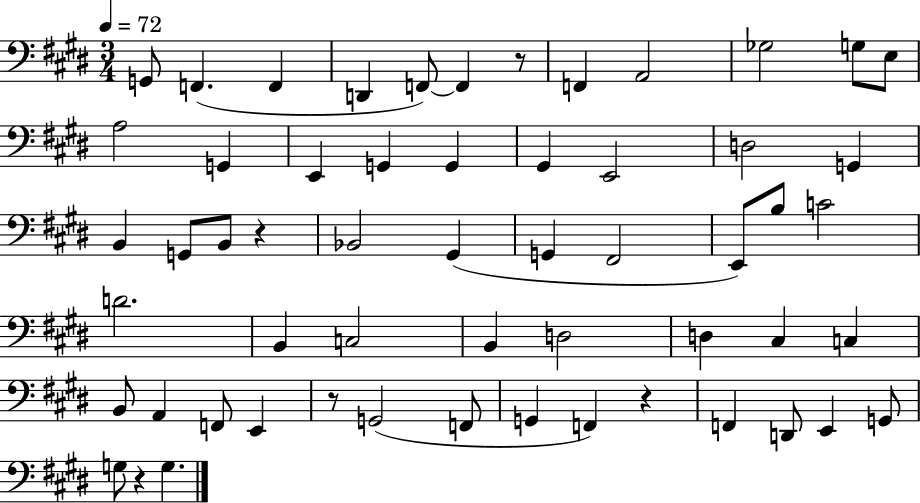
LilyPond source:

{
  \clef bass
  \numericTimeSignature
  \time 3/4
  \key e \major
  \tempo 4 = 72
  g,8 f,4.( f,4 | d,4 f,8~) f,4 r8 | f,4 a,2 | ges2 g8 e8 | \break a2 g,4 | e,4 g,4 g,4 | gis,4 e,2 | d2 g,4 | \break b,4 g,8 b,8 r4 | bes,2 gis,4( | g,4 fis,2 | e,8) b8 c'2 | \break d'2. | b,4 c2 | b,4 d2 | d4 cis4 c4 | \break b,8 a,4 f,8 e,4 | r8 g,2( f,8 | g,4 f,4) r4 | f,4 d,8 e,4 g,8 | \break g8 r4 g4. | \bar "|."
}